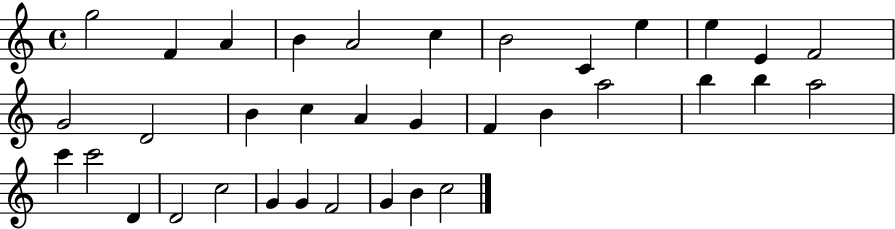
X:1
T:
M:C
L:1/8
K:C
g4 F2 A2 | B2 A4 c2 | B4 C2 e2 | e2 E2 F4 |
G4 D4 | B2 c2 A2 G2 | F2 B2 a4 | b2 b2 a4 |
c'2 c'4 D2 | D4 c4 | G2 G2 F4 | G2 B2 c4 |]